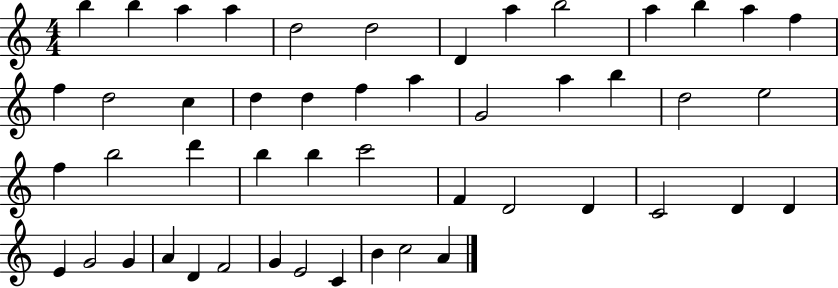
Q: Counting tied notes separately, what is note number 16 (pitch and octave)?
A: C5